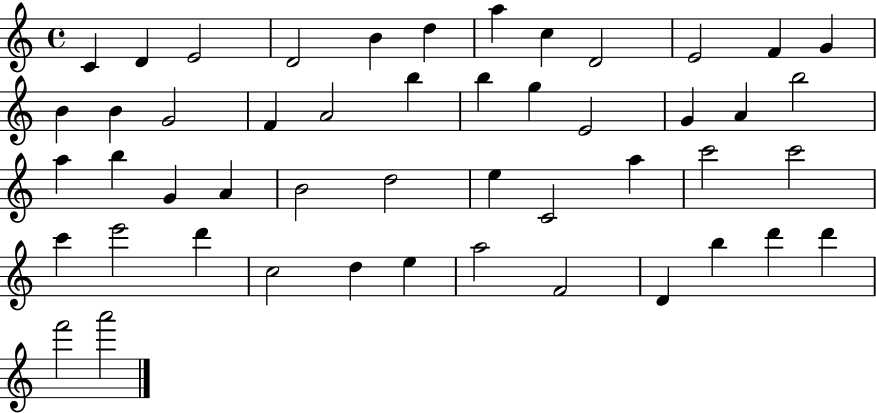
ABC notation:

X:1
T:
M:C
L:1/8
K:C
C2 D2 E4 | D4 B2 d2 | a2 c2 D4 | E4 F2 G2 |
B2 B2 G4 | F2 A4 b2 | b2 g2 E4 | G2 A2 b4 |
a2 b2 G2 A2 | B4 d4 | e2 C4 a2 | c'4 c'4 |
c'2 e'4 d'2 | c4 d2 e2 | a4 F4 | D2 b2 d'2 d'2 |
f'4 a'4 |]